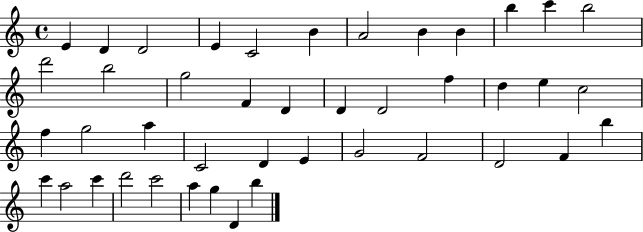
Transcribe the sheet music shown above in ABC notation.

X:1
T:
M:C
L:1/8
K:C
E2 D2 D4 | E2 C4 B2 | A4 B2 B2 | b2 c'2 b4 |
d'4 b4 | g4 F2 D2 | D2 D4 f2 | d2 e2 c4 |
f2 g4 a2 | C4 D2 E2 | G4 F4 | D4 F2 b2 |
c'2 a4 c'2 | d'4 c'4 | a2 g2 D2 b2 |]